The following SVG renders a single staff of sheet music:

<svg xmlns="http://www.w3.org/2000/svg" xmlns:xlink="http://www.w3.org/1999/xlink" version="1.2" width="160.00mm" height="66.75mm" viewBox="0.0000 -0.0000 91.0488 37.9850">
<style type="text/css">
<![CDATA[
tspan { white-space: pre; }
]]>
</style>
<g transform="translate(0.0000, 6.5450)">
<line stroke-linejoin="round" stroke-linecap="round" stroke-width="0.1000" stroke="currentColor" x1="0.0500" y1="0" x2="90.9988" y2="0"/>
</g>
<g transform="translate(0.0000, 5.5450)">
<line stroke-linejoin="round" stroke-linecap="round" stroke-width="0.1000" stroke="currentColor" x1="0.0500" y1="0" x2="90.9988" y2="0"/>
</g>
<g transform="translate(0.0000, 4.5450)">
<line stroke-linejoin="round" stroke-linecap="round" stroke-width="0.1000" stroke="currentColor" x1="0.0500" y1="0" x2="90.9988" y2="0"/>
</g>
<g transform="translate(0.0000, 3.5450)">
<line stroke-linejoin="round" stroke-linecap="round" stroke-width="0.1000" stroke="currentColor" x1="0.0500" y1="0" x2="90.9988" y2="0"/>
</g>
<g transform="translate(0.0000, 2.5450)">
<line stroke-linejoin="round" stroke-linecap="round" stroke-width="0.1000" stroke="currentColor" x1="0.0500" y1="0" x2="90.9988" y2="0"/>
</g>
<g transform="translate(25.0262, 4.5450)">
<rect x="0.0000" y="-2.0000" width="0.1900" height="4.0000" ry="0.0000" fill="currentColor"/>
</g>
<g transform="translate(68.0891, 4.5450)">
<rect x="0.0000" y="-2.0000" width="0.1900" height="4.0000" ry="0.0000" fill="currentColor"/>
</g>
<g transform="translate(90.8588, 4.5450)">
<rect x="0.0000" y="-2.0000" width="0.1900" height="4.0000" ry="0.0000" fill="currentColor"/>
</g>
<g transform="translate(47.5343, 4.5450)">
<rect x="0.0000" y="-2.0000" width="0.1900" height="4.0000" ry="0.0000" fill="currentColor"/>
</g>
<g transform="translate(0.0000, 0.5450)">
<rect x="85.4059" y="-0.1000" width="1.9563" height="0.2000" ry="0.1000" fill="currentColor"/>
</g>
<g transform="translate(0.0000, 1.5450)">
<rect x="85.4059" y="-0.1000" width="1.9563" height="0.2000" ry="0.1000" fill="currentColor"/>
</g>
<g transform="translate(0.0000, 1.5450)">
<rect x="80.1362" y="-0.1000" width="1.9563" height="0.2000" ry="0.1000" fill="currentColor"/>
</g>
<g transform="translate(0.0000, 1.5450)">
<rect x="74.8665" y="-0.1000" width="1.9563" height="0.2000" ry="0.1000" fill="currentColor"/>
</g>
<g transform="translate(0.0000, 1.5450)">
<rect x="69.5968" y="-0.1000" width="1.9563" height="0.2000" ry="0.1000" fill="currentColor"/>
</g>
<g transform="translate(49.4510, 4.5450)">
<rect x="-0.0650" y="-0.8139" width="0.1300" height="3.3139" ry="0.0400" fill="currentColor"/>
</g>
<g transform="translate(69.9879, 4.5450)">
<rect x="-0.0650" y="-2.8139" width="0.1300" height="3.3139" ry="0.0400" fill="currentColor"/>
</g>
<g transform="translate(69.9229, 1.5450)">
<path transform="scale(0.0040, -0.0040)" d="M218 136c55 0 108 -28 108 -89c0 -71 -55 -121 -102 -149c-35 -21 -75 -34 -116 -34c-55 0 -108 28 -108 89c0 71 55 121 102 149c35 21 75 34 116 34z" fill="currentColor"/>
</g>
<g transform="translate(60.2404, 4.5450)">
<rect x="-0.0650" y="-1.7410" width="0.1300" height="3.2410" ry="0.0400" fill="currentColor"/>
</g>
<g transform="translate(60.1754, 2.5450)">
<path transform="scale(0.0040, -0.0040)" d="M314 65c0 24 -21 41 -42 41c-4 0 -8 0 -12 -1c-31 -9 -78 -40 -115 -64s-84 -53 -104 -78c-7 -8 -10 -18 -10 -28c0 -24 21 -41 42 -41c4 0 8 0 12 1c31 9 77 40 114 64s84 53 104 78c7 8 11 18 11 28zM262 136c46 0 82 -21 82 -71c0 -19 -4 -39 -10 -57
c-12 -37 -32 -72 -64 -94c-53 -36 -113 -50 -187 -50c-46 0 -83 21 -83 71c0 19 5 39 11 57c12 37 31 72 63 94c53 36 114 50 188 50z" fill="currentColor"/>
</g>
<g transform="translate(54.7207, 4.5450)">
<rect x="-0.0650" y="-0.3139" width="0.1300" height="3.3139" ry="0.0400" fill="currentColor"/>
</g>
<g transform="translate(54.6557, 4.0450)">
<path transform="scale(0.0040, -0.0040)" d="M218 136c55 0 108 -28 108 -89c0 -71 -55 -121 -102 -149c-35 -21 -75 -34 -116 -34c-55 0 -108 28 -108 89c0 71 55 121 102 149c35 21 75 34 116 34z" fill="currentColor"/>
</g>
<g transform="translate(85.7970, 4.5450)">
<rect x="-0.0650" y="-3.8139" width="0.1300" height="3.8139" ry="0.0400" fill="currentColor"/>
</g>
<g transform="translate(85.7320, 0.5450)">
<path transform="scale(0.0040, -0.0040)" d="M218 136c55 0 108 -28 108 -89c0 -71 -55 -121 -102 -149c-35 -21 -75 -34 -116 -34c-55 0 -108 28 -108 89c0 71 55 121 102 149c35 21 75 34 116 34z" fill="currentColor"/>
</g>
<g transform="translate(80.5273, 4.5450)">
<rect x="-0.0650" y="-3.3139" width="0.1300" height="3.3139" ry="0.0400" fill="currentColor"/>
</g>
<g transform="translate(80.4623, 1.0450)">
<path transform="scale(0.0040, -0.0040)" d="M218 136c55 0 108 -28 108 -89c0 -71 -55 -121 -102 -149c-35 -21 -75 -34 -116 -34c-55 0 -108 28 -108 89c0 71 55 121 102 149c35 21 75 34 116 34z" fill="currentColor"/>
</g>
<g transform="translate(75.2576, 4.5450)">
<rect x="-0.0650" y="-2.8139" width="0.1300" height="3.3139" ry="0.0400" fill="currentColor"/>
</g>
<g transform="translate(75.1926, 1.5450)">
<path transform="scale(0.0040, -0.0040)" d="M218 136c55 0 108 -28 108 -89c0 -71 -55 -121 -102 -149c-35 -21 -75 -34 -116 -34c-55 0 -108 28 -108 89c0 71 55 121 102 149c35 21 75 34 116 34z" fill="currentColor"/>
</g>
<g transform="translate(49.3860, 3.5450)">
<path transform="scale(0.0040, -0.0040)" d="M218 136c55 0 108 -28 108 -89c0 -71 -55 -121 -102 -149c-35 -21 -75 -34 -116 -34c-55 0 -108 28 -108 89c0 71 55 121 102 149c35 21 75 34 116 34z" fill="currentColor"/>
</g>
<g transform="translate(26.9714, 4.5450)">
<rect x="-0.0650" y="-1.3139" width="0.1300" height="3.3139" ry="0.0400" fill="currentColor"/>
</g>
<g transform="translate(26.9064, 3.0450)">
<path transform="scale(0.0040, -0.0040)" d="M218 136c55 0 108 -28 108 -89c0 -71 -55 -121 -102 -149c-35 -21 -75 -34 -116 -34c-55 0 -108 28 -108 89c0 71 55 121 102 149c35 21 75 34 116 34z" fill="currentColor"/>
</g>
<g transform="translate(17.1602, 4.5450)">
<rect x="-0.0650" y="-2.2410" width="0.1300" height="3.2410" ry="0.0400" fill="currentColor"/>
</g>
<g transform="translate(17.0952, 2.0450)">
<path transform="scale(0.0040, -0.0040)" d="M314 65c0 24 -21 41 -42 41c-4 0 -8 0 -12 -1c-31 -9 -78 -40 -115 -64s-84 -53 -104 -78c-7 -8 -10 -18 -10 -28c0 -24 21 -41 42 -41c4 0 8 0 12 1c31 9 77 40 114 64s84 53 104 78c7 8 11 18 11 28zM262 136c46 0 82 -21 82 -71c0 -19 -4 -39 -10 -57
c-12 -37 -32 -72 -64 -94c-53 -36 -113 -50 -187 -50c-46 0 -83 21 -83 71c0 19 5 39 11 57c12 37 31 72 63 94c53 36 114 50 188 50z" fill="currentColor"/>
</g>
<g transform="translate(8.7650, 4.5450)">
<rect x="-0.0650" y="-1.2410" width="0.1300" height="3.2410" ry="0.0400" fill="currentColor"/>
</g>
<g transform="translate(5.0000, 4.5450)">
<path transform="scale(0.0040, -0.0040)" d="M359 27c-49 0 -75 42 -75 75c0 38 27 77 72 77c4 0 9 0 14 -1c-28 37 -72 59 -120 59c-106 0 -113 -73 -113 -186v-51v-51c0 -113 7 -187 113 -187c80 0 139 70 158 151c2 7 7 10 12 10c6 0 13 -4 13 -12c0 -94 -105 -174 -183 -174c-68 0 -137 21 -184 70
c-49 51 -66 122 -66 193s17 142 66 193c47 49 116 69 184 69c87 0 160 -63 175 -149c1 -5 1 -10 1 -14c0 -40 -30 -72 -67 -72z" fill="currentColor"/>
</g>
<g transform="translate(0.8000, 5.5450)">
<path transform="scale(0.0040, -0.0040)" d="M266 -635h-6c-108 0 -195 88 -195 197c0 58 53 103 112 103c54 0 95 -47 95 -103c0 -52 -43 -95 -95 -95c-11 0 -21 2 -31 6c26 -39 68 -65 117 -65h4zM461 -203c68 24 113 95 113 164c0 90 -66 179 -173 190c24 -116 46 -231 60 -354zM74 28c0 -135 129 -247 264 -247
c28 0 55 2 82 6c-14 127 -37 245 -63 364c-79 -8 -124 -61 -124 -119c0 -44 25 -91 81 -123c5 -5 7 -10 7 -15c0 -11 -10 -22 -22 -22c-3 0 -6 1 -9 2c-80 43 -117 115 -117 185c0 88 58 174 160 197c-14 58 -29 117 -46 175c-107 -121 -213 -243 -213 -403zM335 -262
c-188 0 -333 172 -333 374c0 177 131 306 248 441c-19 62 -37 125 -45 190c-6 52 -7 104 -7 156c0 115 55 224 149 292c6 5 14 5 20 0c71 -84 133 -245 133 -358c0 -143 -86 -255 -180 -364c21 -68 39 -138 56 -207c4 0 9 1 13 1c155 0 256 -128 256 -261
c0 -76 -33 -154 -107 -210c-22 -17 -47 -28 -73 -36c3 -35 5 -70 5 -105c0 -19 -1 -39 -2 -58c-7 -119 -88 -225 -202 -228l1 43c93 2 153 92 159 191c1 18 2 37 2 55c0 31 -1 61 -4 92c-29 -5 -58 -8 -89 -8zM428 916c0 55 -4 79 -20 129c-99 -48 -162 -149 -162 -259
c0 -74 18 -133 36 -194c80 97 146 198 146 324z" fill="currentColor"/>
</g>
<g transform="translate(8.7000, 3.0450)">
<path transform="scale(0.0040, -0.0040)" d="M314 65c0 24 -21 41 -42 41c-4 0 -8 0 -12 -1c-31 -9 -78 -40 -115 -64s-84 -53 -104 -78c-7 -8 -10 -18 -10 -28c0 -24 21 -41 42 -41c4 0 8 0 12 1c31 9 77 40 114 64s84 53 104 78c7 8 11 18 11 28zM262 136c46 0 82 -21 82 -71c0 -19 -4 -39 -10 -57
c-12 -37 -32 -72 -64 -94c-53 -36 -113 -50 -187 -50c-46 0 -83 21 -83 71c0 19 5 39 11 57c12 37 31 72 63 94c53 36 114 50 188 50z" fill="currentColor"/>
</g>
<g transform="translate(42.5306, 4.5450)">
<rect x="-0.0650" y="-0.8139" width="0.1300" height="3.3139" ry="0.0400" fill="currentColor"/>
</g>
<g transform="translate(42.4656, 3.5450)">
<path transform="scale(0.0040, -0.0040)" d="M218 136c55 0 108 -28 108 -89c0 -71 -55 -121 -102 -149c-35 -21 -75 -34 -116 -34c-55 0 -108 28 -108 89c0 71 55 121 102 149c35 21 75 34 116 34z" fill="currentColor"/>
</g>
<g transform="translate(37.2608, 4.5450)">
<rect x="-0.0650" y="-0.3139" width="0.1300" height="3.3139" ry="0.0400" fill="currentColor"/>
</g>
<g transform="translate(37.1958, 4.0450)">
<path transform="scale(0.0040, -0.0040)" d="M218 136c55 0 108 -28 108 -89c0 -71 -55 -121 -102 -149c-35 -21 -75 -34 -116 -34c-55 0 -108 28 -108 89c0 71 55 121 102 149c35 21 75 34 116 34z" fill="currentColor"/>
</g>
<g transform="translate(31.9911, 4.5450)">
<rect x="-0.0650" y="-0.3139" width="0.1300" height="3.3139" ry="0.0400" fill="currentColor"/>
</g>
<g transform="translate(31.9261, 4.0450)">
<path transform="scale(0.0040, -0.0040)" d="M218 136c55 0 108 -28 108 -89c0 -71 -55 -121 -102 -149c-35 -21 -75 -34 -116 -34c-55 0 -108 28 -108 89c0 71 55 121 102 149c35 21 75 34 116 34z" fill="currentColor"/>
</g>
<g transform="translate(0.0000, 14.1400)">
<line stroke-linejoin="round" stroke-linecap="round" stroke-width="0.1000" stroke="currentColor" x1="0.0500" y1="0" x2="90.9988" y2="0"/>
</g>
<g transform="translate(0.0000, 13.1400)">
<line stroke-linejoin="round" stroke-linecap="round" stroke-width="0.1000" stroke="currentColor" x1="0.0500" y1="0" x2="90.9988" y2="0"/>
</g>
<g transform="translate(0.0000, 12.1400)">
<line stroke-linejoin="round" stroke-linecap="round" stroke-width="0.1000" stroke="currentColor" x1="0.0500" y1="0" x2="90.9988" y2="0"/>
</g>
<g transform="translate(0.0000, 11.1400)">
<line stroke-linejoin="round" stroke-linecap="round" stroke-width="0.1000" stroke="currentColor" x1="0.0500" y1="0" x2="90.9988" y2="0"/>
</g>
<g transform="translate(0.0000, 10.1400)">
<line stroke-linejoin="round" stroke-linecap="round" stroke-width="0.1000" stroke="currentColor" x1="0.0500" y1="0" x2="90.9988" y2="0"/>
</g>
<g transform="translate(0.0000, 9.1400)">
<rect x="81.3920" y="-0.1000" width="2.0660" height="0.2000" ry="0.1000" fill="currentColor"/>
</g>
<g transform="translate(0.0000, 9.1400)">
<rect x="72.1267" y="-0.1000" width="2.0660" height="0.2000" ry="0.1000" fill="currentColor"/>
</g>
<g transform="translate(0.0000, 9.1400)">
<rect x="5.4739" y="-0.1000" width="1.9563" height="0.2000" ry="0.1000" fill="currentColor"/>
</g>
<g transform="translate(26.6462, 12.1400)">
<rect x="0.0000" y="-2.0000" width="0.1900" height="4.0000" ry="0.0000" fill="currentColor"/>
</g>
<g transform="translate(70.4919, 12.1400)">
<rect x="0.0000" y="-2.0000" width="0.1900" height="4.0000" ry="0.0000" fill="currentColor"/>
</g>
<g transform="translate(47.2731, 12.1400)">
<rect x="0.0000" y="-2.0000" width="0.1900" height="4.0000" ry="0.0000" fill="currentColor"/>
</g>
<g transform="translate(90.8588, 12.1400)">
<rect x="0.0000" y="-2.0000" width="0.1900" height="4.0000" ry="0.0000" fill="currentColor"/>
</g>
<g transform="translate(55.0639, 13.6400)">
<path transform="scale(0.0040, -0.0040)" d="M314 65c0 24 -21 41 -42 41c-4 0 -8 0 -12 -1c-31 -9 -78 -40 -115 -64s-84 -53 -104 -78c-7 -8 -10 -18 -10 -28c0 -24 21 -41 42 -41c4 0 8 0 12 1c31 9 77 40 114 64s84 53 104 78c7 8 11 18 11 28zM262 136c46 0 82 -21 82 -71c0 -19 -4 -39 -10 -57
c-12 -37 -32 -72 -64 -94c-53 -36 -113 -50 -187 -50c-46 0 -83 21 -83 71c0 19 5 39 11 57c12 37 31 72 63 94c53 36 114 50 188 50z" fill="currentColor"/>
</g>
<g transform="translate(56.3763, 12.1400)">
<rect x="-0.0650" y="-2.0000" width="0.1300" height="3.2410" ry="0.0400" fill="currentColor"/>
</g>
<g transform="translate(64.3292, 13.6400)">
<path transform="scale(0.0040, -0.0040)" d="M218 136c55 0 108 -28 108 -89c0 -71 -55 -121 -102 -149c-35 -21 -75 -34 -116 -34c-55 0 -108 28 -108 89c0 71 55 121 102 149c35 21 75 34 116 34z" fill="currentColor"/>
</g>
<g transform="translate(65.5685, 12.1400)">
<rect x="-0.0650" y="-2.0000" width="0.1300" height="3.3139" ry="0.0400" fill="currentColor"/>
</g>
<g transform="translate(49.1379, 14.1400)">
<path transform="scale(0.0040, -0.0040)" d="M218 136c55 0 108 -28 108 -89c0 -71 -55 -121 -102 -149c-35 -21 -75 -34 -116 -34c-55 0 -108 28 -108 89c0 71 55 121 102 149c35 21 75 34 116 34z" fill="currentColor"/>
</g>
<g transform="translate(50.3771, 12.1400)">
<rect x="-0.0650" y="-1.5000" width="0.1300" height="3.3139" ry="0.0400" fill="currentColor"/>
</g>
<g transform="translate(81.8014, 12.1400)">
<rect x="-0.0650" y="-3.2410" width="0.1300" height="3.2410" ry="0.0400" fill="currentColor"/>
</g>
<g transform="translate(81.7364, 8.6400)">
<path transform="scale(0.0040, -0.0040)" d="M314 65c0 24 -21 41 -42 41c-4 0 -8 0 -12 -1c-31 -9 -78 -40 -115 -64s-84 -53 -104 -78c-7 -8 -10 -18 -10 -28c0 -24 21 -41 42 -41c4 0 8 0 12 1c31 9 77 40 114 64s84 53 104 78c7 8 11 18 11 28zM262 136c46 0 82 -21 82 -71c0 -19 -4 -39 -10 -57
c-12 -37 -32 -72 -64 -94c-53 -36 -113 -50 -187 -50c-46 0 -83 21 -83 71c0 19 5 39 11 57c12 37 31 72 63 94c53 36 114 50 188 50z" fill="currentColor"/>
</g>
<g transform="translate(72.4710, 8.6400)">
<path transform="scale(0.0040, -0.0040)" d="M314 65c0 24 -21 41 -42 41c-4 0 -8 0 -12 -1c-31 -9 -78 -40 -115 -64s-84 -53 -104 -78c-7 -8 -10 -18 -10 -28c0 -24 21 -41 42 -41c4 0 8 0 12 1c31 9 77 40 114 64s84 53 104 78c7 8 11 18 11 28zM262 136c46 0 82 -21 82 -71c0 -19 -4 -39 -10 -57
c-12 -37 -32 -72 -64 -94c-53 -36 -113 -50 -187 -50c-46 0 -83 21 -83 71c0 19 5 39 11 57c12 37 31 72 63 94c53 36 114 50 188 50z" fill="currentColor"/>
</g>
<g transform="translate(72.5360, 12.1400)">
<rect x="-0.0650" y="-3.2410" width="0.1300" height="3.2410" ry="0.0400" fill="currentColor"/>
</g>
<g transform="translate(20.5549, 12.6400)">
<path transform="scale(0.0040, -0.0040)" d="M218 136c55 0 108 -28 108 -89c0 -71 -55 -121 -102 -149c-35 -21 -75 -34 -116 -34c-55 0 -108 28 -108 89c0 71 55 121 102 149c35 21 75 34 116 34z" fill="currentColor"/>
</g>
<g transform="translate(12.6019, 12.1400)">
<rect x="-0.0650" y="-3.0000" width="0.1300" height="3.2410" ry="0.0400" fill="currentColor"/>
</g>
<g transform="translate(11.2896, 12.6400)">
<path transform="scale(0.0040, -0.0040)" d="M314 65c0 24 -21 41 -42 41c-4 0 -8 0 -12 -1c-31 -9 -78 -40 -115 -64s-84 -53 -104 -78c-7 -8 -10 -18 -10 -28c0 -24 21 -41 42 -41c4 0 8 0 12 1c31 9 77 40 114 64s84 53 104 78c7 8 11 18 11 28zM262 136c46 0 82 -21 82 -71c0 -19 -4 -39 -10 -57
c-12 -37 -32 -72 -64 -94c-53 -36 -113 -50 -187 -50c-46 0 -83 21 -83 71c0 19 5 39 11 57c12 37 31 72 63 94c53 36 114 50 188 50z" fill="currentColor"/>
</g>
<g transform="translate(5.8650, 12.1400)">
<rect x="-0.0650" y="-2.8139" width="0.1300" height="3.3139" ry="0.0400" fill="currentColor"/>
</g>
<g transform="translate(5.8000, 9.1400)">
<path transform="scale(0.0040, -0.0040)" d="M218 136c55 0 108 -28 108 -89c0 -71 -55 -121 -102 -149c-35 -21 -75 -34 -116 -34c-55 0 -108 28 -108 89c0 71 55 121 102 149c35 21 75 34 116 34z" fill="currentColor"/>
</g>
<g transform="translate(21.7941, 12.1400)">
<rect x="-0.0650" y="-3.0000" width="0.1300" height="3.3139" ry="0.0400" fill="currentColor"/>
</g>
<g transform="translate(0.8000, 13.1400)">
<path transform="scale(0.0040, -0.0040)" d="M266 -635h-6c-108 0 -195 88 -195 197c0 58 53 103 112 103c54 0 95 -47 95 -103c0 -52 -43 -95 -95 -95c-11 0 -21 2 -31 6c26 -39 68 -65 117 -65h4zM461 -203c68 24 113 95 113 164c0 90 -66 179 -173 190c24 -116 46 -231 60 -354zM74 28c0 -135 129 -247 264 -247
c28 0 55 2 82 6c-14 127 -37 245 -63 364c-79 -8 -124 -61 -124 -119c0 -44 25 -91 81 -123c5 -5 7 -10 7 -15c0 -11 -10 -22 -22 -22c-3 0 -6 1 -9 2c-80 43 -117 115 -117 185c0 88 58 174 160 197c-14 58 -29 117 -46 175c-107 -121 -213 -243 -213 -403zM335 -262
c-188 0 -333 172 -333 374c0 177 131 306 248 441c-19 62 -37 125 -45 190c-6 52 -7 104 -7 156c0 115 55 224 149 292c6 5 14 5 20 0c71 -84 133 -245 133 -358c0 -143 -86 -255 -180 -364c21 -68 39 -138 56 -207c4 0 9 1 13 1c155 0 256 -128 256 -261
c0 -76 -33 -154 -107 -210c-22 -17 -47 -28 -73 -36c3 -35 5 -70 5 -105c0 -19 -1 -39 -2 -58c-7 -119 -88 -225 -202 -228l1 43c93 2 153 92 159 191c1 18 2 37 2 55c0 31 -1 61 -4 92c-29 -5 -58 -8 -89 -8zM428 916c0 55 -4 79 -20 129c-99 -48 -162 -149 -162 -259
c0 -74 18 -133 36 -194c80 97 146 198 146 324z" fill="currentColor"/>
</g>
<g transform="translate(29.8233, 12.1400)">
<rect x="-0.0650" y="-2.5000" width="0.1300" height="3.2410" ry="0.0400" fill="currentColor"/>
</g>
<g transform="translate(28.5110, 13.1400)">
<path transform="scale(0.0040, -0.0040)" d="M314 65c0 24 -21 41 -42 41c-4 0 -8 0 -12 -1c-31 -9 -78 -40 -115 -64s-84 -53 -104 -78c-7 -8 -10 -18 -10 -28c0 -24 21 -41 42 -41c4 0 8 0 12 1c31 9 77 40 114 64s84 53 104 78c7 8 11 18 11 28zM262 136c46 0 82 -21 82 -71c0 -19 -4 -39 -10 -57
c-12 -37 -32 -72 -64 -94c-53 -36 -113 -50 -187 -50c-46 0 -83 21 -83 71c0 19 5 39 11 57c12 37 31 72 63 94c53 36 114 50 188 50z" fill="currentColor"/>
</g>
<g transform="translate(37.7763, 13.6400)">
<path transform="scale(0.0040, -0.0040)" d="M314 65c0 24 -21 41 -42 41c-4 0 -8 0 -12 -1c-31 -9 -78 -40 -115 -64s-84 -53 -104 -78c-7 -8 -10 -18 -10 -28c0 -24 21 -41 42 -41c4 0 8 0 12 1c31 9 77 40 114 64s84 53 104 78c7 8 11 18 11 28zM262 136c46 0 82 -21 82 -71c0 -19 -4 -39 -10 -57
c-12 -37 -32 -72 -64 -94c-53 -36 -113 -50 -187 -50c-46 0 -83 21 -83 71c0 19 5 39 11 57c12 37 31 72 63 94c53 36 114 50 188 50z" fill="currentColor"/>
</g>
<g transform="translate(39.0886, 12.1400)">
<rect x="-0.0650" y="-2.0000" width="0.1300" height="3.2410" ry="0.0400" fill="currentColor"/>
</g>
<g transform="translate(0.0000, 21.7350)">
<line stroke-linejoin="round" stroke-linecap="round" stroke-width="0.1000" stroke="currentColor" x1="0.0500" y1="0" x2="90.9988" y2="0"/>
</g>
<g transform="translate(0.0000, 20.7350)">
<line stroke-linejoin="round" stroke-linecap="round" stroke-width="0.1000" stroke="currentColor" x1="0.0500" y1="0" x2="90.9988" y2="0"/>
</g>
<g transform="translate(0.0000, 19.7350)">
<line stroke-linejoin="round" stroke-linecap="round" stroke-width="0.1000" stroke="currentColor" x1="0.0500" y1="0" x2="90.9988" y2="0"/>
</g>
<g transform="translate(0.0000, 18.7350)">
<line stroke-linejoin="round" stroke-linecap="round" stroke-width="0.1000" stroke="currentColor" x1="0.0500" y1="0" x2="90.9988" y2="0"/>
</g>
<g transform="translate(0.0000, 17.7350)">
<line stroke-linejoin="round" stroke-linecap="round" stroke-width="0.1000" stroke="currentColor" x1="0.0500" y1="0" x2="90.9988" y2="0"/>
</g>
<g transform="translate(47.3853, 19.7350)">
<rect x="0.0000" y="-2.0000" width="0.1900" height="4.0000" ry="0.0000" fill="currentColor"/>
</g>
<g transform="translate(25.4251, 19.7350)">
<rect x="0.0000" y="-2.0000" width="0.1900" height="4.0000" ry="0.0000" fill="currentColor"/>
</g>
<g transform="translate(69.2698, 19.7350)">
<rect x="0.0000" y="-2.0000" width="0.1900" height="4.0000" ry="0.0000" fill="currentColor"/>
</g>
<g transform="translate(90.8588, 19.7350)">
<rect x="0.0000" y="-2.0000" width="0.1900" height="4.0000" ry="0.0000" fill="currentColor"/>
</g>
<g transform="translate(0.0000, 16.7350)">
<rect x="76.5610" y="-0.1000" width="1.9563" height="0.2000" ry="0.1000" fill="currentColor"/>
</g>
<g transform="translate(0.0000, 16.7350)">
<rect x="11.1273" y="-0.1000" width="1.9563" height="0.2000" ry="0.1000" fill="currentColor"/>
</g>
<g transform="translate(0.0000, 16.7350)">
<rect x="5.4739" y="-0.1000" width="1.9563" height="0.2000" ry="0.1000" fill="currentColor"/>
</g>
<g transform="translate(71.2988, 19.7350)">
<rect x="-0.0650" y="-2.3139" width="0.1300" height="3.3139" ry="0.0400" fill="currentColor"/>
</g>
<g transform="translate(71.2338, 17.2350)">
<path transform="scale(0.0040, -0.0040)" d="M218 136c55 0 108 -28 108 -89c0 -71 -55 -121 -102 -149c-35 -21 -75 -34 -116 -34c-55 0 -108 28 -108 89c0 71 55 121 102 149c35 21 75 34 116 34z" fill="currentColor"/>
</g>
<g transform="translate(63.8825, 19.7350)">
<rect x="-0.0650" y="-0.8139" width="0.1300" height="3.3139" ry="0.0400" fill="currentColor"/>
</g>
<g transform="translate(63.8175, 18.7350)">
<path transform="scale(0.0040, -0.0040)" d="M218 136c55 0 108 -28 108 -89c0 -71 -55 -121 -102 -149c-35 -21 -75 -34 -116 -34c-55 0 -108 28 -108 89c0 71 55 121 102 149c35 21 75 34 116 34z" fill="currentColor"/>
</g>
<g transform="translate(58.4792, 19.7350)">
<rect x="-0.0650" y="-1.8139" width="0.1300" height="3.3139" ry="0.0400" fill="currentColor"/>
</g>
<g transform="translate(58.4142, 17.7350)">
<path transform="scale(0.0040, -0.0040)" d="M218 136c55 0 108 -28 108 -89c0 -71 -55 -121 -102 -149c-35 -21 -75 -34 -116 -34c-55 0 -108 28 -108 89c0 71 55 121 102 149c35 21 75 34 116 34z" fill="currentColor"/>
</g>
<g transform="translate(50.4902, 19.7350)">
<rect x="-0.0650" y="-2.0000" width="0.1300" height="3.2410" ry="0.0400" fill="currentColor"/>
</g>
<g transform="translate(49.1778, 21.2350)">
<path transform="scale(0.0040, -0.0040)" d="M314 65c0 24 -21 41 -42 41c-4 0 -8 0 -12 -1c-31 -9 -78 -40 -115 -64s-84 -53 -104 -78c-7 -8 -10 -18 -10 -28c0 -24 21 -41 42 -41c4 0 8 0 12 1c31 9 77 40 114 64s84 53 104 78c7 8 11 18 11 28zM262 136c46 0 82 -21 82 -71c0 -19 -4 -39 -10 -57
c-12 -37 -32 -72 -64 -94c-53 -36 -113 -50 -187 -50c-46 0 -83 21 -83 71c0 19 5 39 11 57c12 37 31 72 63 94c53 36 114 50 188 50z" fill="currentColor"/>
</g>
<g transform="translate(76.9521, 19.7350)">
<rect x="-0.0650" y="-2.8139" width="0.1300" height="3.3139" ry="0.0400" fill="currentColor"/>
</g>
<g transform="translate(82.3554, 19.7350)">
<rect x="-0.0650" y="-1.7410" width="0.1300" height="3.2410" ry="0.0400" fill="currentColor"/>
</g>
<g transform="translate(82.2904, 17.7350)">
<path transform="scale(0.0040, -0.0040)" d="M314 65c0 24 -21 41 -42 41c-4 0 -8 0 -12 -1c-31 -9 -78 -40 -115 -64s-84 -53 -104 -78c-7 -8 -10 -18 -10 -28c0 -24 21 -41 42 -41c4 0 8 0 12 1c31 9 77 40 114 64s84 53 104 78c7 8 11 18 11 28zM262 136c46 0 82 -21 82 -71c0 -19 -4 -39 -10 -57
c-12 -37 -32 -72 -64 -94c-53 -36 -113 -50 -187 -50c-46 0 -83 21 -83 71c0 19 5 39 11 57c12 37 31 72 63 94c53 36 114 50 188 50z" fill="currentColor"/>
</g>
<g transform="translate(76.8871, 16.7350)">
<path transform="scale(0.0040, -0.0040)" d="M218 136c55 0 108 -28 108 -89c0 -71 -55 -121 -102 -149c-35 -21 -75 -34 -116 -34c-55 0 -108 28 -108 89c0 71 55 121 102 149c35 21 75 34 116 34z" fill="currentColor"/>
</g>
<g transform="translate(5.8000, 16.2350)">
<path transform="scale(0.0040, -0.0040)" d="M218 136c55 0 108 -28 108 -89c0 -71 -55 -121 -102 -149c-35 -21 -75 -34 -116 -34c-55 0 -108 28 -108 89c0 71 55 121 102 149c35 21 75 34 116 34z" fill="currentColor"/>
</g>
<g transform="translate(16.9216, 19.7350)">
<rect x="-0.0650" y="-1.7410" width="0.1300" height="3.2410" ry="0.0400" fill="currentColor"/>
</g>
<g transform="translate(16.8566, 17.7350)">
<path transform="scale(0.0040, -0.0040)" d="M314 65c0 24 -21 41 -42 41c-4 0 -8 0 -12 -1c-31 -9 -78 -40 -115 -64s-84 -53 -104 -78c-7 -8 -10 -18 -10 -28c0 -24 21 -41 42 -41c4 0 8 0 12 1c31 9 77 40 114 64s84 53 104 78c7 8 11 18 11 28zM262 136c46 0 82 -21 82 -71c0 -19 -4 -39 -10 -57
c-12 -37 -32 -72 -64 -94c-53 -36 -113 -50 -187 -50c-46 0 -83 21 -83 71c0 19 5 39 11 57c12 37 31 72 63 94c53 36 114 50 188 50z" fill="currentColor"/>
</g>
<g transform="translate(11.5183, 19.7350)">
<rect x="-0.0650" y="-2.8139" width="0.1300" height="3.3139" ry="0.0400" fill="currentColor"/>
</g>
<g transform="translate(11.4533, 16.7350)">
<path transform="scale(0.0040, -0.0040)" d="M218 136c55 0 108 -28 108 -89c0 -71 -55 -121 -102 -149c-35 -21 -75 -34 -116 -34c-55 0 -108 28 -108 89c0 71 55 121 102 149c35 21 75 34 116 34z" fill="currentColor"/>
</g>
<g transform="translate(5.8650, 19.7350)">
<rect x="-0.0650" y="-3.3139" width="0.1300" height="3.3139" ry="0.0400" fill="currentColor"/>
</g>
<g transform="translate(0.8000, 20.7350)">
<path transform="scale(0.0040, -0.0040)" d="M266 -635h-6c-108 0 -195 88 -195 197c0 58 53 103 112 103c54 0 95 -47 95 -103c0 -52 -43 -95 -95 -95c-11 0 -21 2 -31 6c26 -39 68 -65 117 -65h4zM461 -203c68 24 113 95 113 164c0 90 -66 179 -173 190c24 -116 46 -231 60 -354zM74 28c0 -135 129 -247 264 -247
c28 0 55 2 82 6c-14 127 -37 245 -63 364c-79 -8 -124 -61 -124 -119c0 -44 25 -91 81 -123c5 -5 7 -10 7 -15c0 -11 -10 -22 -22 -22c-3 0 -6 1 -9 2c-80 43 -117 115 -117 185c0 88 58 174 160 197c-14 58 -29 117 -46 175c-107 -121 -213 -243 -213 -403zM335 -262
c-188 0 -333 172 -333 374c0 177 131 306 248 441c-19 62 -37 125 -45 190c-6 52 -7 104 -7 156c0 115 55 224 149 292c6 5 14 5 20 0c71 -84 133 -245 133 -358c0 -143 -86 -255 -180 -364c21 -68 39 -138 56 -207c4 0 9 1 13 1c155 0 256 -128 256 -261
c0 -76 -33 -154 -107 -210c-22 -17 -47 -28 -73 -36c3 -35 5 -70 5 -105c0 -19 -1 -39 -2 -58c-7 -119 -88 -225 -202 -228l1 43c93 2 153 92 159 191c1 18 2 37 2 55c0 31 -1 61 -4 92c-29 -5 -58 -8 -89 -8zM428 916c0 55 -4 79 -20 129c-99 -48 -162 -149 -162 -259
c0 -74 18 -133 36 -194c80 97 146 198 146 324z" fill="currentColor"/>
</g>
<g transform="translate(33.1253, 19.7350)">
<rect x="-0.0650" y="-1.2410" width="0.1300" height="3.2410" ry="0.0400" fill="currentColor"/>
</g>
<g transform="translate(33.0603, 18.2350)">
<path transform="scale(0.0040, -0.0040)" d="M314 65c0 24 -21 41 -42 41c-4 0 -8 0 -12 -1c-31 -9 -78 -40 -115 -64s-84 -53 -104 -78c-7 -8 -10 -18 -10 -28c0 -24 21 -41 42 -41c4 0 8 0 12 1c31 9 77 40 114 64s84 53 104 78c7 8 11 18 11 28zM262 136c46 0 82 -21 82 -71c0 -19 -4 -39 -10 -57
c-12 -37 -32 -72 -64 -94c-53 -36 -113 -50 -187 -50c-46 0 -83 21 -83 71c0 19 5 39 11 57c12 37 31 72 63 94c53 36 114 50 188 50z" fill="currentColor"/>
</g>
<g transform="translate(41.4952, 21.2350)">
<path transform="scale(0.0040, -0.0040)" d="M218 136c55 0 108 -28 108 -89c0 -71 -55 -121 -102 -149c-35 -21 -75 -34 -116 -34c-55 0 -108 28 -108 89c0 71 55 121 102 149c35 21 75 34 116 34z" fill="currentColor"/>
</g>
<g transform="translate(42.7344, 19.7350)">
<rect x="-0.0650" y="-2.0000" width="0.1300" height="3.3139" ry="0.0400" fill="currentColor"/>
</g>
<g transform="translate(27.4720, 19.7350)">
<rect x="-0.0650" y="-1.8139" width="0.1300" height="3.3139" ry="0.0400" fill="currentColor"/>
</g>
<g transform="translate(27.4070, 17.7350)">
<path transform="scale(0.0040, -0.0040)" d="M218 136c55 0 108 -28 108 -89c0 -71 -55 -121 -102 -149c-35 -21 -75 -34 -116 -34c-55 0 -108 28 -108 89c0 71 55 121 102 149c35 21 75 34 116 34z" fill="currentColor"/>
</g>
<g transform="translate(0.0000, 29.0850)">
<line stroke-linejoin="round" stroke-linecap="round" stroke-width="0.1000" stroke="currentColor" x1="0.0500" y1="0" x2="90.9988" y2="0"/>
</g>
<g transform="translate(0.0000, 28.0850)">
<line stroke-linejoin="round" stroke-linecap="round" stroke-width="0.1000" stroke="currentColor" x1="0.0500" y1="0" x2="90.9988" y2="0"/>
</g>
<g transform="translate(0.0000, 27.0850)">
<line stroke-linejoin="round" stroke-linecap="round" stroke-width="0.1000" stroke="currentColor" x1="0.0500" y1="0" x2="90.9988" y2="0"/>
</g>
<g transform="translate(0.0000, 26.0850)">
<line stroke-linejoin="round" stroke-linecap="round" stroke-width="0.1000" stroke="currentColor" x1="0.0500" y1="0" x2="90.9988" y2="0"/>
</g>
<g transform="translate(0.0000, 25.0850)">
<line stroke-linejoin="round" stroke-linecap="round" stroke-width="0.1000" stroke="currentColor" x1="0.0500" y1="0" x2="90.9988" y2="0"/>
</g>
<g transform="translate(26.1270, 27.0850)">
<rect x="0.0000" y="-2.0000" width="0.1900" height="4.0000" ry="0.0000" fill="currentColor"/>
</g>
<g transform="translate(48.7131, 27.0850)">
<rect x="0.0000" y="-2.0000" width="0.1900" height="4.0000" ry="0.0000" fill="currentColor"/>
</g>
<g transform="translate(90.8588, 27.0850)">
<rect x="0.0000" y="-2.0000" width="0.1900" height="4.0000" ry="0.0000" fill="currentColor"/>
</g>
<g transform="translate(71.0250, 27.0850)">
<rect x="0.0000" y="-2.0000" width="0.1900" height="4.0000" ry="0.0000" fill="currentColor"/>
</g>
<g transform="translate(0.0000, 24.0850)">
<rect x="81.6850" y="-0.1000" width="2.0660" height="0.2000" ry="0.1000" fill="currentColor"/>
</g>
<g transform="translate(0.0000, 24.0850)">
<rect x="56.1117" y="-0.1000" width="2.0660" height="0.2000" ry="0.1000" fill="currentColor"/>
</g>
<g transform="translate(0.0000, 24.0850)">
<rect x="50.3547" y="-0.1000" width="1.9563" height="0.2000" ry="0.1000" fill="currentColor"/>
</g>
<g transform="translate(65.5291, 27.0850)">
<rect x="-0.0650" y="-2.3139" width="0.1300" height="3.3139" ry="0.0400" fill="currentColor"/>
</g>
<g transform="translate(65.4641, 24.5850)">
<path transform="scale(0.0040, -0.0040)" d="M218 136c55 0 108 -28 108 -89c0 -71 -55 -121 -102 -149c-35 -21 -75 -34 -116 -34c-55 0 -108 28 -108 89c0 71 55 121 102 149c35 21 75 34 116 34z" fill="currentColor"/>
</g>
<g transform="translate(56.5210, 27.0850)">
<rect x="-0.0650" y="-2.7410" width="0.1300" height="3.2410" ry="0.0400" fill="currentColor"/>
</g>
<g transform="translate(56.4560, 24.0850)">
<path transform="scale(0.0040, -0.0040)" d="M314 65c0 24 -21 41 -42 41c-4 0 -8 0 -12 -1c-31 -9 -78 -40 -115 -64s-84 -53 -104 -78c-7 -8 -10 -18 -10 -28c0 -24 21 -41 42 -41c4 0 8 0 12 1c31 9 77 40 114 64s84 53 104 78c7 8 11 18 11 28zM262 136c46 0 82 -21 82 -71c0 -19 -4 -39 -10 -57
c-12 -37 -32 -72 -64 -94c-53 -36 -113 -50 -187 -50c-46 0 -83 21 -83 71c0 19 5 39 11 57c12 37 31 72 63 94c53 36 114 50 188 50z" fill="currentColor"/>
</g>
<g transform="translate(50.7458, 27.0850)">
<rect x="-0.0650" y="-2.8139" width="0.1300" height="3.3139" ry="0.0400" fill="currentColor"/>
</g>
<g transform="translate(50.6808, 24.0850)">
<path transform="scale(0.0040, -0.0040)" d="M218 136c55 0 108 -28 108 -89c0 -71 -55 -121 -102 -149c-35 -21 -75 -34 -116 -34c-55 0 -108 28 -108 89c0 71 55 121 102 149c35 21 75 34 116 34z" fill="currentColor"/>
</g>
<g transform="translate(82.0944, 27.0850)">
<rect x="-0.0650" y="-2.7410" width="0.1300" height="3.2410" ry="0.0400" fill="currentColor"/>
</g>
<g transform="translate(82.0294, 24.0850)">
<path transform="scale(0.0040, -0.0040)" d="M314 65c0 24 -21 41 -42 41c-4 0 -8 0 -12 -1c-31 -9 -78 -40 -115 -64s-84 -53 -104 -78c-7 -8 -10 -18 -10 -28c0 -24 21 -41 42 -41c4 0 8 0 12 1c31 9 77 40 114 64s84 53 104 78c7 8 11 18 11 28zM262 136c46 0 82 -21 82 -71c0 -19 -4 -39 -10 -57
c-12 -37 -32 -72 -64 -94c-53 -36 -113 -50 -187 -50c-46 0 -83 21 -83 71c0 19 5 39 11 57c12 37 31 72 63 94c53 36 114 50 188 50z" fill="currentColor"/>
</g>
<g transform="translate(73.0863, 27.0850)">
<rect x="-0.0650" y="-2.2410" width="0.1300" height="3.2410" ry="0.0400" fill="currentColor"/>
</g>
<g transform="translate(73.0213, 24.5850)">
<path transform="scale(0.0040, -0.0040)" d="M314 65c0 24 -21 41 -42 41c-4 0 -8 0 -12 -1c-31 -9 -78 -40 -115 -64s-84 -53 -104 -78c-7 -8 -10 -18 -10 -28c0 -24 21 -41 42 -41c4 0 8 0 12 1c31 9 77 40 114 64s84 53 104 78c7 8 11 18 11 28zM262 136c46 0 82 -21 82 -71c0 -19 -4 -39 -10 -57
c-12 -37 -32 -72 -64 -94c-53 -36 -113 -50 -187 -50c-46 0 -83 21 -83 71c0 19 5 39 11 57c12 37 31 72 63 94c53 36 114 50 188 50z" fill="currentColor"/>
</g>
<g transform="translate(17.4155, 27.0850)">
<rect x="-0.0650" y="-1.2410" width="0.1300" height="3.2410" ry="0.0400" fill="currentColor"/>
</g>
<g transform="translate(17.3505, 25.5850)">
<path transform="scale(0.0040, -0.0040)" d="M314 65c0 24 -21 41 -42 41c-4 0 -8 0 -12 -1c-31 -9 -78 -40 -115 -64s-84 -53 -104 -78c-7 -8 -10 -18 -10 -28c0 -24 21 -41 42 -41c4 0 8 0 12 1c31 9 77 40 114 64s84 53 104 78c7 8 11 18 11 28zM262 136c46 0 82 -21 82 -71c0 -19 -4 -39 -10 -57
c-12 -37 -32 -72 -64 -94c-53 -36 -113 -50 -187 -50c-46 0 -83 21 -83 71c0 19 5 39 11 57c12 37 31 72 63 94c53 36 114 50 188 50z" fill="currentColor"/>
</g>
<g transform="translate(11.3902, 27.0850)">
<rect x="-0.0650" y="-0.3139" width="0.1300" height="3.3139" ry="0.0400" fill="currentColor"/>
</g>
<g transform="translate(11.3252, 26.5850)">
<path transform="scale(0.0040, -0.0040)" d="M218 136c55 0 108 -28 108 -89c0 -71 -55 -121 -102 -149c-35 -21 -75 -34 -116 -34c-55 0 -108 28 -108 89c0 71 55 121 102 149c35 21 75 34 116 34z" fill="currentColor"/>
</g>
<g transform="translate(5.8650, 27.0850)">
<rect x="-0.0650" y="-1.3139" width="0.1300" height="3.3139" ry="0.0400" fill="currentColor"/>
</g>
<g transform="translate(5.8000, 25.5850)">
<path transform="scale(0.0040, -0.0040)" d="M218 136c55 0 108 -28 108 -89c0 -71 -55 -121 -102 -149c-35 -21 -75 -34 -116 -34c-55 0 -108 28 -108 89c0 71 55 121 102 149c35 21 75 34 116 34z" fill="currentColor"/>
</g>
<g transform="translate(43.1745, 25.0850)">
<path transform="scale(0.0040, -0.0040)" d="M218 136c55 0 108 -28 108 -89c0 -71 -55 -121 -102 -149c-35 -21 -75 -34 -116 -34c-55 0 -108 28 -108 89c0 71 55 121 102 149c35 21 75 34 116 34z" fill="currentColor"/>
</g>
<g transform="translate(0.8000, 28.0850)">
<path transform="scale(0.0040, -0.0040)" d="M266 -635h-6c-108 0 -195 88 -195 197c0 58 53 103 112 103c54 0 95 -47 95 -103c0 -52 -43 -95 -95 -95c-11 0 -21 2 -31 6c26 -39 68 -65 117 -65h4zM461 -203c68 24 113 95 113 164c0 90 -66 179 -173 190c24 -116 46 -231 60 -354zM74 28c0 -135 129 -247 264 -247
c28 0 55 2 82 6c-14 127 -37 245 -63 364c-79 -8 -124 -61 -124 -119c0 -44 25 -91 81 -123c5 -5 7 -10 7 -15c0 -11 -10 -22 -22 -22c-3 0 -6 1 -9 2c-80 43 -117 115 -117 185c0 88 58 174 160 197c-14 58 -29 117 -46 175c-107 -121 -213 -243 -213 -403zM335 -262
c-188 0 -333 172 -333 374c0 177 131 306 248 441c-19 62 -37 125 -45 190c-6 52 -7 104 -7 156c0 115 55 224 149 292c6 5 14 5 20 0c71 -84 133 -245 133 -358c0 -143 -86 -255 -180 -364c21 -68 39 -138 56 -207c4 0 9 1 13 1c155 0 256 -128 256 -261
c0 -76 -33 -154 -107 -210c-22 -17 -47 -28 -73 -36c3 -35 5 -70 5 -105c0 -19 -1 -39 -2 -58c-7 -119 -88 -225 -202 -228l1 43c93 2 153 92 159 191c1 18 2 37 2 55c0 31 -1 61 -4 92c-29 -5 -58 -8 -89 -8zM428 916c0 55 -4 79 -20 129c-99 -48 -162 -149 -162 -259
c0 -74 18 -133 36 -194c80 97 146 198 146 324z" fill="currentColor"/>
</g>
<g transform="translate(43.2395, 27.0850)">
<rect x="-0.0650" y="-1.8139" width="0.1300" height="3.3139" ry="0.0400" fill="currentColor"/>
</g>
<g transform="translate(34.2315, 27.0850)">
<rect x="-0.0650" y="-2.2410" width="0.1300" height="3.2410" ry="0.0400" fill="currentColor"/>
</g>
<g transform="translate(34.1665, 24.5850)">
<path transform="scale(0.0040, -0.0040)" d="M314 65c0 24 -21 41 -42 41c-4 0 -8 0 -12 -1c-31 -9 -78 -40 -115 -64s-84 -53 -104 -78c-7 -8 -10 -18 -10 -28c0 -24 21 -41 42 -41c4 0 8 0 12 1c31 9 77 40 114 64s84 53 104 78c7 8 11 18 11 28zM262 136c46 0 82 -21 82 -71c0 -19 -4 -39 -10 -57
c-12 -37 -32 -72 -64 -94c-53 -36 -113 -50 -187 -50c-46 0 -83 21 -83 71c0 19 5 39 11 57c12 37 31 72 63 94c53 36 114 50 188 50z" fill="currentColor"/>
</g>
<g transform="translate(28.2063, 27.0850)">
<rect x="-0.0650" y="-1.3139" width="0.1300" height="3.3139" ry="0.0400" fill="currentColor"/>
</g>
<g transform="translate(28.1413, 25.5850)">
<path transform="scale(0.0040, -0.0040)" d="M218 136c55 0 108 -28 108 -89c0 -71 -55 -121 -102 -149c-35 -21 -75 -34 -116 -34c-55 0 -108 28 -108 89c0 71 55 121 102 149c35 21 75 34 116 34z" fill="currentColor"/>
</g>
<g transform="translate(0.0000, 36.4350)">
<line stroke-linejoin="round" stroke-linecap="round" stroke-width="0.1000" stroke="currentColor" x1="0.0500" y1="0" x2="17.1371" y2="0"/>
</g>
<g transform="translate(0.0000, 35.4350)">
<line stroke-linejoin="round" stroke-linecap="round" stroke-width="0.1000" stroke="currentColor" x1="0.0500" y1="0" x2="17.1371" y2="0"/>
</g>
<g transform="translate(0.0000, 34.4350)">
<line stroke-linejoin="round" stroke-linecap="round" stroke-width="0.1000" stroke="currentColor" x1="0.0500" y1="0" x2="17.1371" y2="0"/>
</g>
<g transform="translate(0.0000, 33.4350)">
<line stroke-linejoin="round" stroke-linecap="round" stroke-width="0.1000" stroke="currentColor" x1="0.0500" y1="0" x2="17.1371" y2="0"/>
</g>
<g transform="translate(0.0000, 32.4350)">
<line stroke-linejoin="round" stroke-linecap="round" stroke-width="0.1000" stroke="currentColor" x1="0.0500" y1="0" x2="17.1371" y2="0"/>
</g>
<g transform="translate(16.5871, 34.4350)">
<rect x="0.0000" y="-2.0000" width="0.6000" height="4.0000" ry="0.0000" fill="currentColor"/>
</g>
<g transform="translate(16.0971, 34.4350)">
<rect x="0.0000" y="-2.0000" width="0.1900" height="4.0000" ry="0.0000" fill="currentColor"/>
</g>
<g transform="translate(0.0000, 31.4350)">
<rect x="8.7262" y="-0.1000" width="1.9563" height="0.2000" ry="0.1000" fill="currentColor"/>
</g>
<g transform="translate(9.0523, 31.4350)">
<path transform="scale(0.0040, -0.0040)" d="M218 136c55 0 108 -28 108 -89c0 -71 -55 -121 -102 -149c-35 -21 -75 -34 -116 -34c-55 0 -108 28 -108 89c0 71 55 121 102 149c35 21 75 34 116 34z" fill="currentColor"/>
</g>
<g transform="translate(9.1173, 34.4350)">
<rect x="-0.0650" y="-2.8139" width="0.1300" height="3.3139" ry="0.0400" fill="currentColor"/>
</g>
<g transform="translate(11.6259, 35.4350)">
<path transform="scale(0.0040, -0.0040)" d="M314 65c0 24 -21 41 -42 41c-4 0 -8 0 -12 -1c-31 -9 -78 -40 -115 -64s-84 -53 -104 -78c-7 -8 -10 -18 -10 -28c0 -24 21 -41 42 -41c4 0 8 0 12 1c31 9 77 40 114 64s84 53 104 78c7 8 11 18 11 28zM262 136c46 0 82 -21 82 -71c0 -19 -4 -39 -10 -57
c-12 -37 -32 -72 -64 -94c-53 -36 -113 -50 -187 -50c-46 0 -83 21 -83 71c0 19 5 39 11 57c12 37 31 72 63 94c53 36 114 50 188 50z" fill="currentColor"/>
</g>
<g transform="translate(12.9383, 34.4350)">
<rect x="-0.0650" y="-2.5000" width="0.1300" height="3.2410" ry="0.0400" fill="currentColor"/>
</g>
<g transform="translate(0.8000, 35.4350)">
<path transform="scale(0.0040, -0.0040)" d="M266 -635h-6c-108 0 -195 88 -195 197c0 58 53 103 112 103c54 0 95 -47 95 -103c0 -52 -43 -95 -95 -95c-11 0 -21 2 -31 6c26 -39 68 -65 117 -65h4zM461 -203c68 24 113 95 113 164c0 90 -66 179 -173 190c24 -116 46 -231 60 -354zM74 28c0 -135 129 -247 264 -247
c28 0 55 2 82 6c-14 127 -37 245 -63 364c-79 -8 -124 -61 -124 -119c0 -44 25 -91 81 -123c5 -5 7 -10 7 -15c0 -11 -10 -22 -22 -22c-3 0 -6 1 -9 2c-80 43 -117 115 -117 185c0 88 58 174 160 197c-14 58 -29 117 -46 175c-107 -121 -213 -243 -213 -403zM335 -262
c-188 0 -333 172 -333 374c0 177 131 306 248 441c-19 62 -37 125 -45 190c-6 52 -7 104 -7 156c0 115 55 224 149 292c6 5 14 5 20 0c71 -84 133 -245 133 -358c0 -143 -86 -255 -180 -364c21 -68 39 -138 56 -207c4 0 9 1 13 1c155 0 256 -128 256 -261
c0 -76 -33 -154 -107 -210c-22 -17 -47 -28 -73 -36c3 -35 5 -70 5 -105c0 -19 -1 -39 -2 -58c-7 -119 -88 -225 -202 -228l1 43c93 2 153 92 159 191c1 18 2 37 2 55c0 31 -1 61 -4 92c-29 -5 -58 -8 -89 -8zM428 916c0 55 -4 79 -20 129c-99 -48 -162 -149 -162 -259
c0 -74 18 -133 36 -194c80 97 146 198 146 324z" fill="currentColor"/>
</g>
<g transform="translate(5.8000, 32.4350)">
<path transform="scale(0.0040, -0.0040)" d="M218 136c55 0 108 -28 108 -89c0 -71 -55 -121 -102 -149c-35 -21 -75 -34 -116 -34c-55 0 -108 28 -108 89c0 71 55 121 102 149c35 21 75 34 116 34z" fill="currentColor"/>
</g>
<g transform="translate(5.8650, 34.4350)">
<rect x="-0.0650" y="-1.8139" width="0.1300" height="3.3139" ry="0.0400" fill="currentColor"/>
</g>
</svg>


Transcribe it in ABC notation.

X:1
T:
M:C
L:1/8
K:C
e4 g4 | e2 c2 c2 d2 | d2 c2 f4 | a2 a2 b2 c'2 |
a2 A4 A2 | G4 F4 | E2 F4 F2 | b4 b4 |
b2 a2 f4 | f2 e4 F2 | F4 f2 d2 | g2 a2 f4 |
e2 c2 e4 | e2 g4 f2 | a2 a4 g2 | g4 a4 |
f2 a2 G4 |]